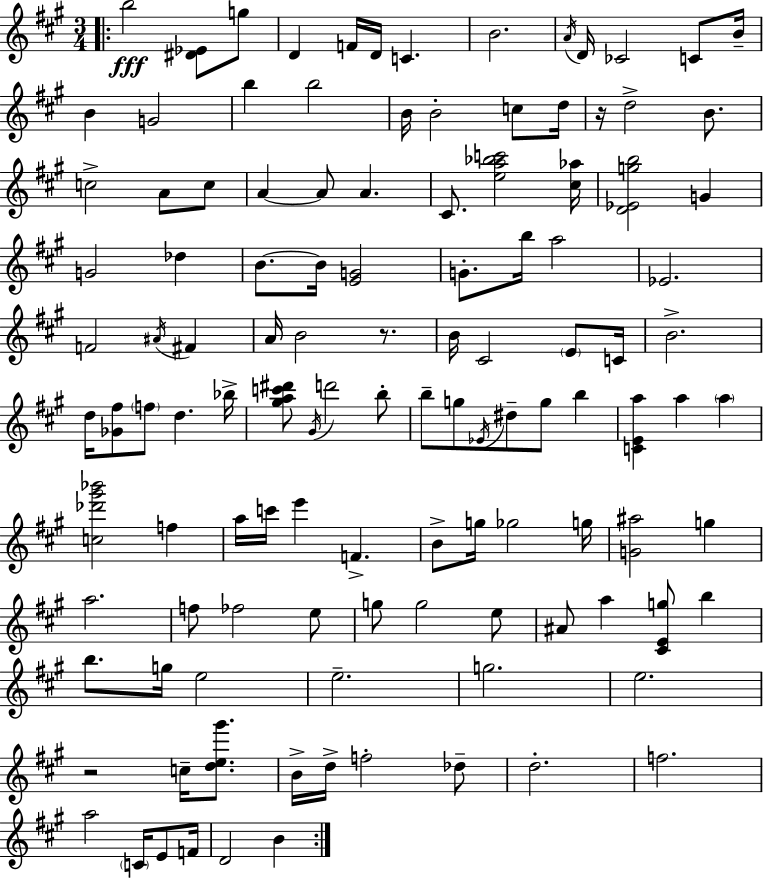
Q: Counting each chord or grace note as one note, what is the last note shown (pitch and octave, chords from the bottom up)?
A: B4